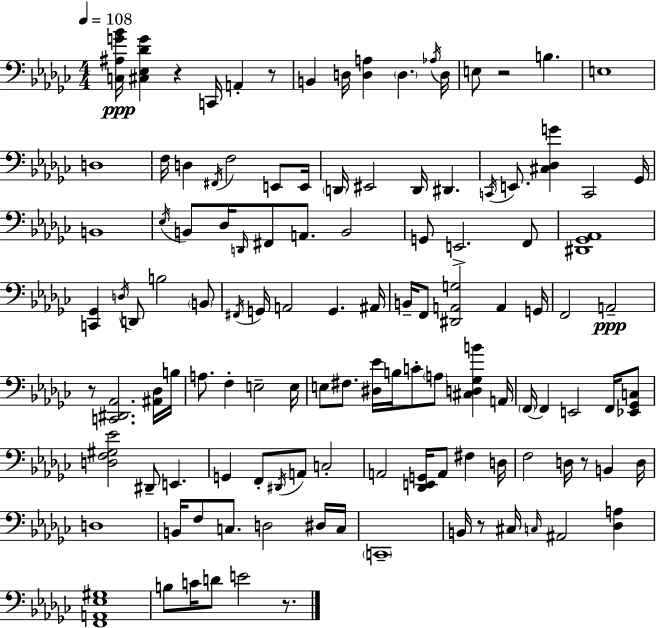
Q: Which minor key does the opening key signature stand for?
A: Eb minor